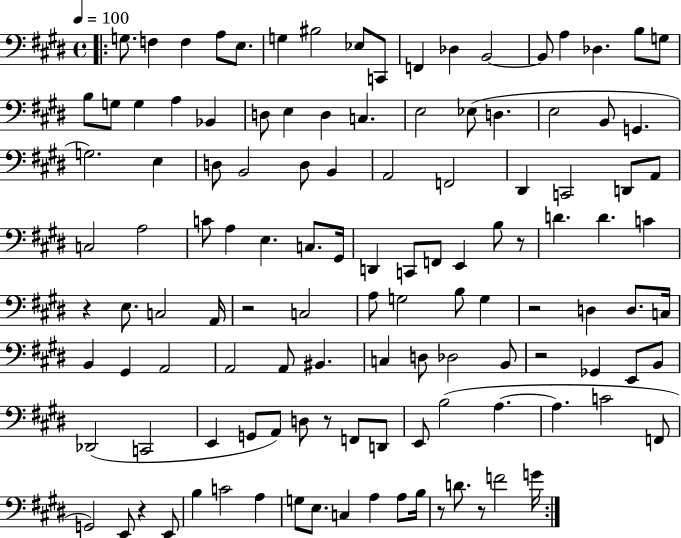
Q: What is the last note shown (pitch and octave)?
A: G4